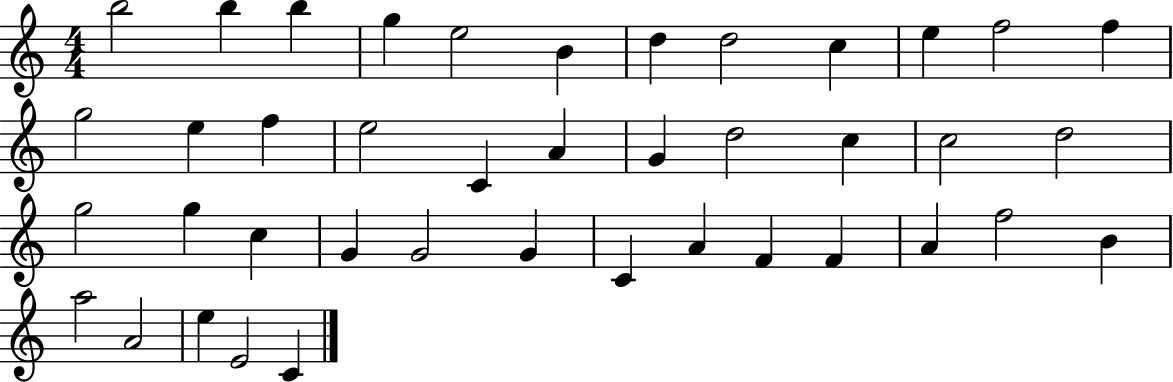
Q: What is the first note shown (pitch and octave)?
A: B5